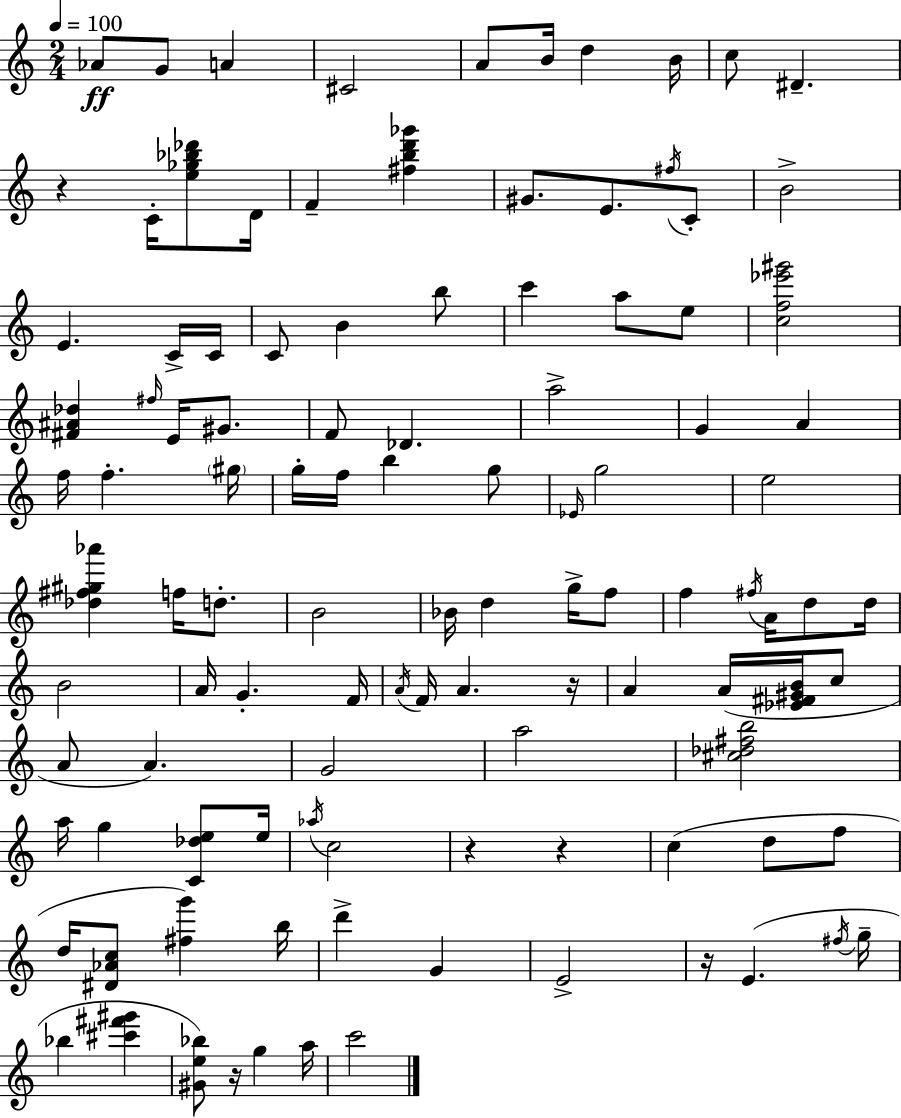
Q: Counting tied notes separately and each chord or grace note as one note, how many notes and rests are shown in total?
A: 109